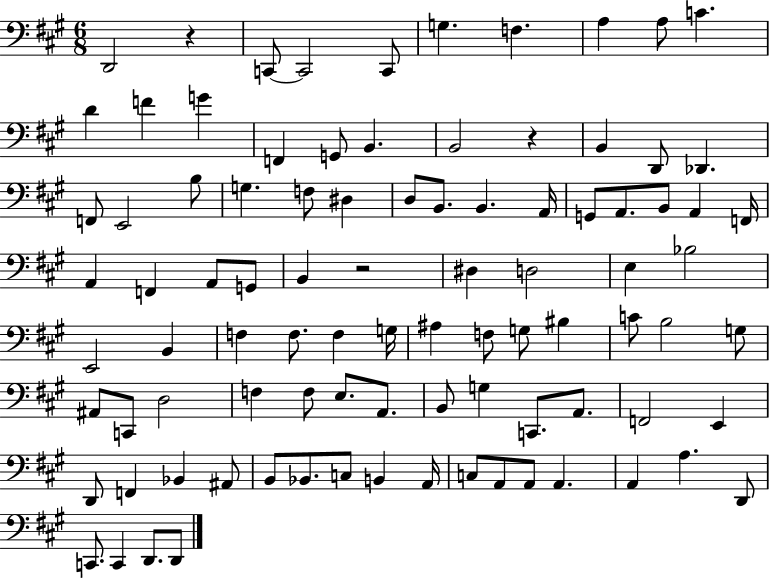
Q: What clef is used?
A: bass